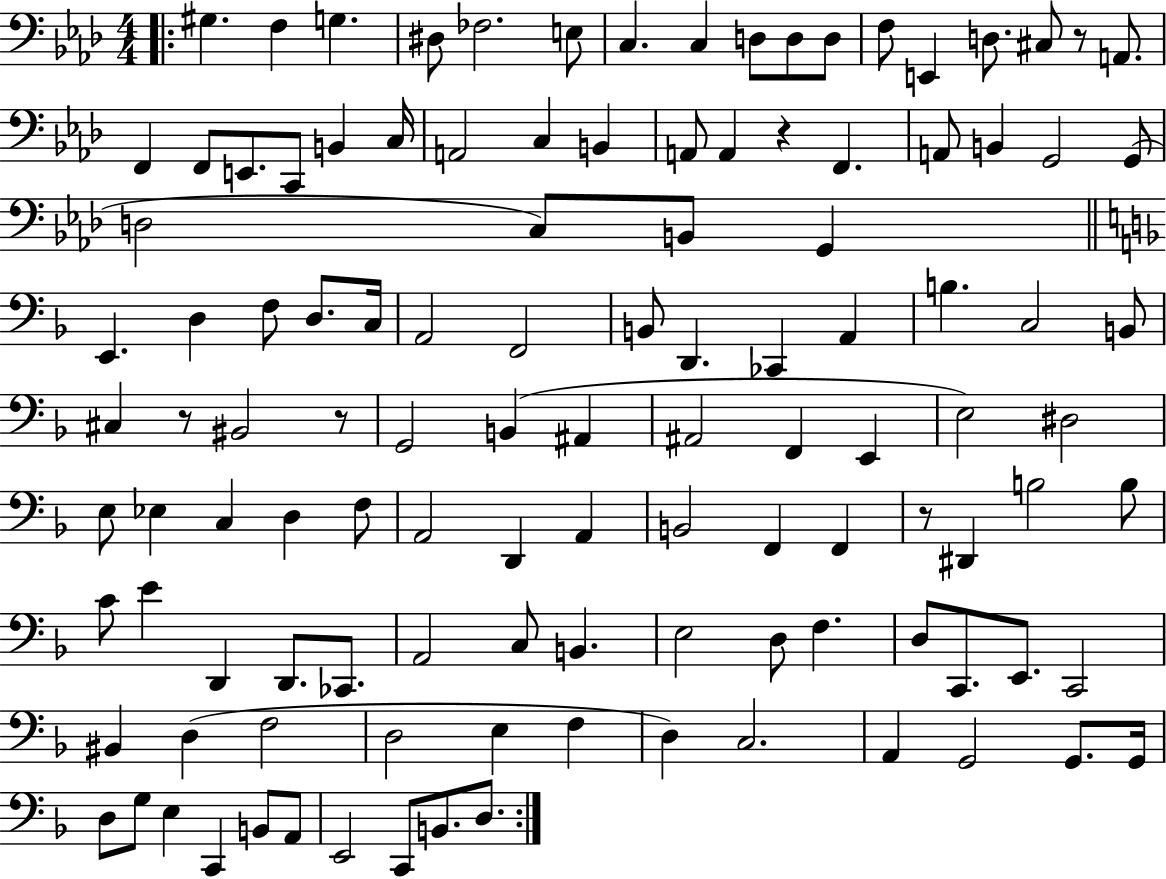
{
  \clef bass
  \numericTimeSignature
  \time 4/4
  \key aes \major
  \repeat volta 2 { \bar ".|:" gis4. f4 g4. | dis8 fes2. e8 | c4. c4 d8 d8 d8 | f8 e,4 d8. cis8 r8 a,8. | \break f,4 f,8 e,8. c,8 b,4 c16 | a,2 c4 b,4 | a,8 a,4 r4 f,4. | a,8 b,4 g,2 g,8( | \break d2 c8) b,8 g,4 | \bar "||" \break \key f \major e,4. d4 f8 d8. c16 | a,2 f,2 | b,8 d,4. ces,4 a,4 | b4. c2 b,8 | \break cis4 r8 bis,2 r8 | g,2 b,4( ais,4 | ais,2 f,4 e,4 | e2) dis2 | \break e8 ees4 c4 d4 f8 | a,2 d,4 a,4 | b,2 f,4 f,4 | r8 dis,4 b2 b8 | \break c'8 e'4 d,4 d,8. ces,8. | a,2 c8 b,4. | e2 d8 f4. | d8 c,8. e,8. c,2 | \break bis,4 d4( f2 | d2 e4 f4 | d4) c2. | a,4 g,2 g,8. g,16 | \break d8 g8 e4 c,4 b,8 a,8 | e,2 c,8 b,8. d8. | }
}